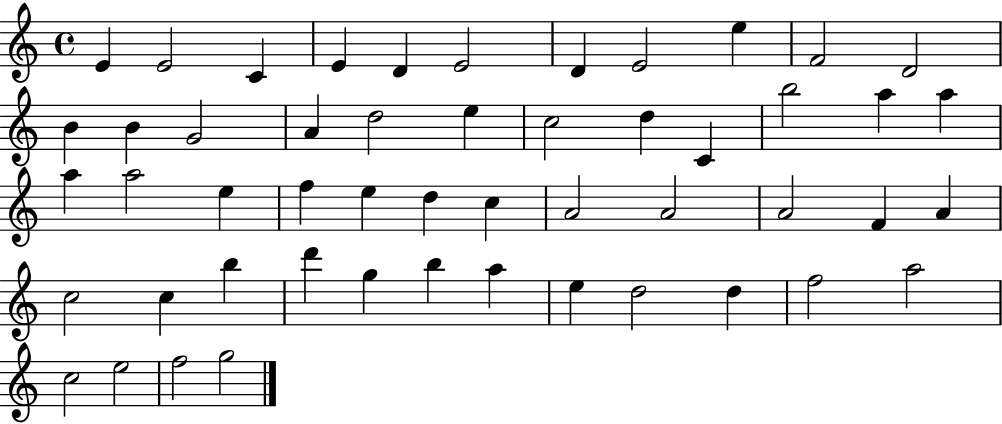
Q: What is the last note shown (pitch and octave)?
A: G5